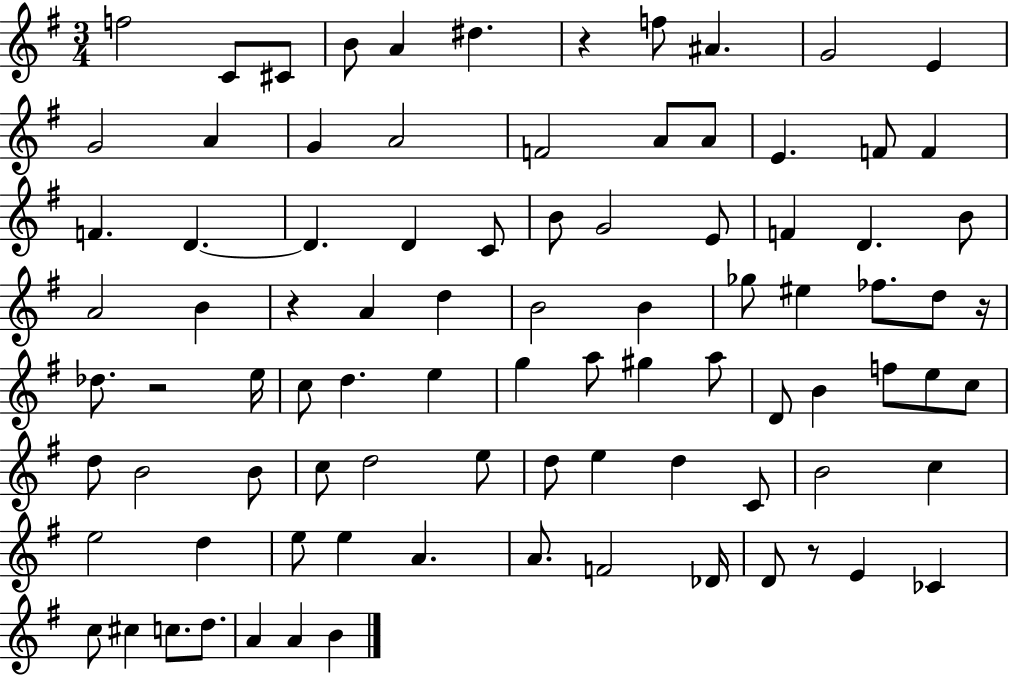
{
  \clef treble
  \numericTimeSignature
  \time 3/4
  \key g \major
  f''2 c'8 cis'8 | b'8 a'4 dis''4. | r4 f''8 ais'4. | g'2 e'4 | \break g'2 a'4 | g'4 a'2 | f'2 a'8 a'8 | e'4. f'8 f'4 | \break f'4. d'4.~ | d'4. d'4 c'8 | b'8 g'2 e'8 | f'4 d'4. b'8 | \break a'2 b'4 | r4 a'4 d''4 | b'2 b'4 | ges''8 eis''4 fes''8. d''8 r16 | \break des''8. r2 e''16 | c''8 d''4. e''4 | g''4 a''8 gis''4 a''8 | d'8 b'4 f''8 e''8 c''8 | \break d''8 b'2 b'8 | c''8 d''2 e''8 | d''8 e''4 d''4 c'8 | b'2 c''4 | \break e''2 d''4 | e''8 e''4 a'4. | a'8. f'2 des'16 | d'8 r8 e'4 ces'4 | \break c''8 cis''4 c''8. d''8. | a'4 a'4 b'4 | \bar "|."
}